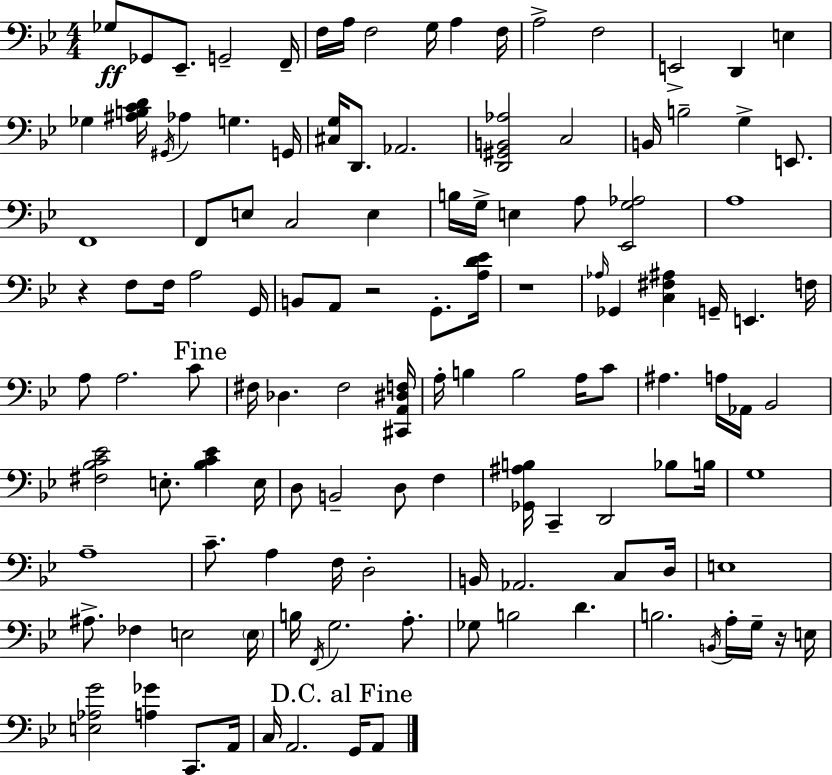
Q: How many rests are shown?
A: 4